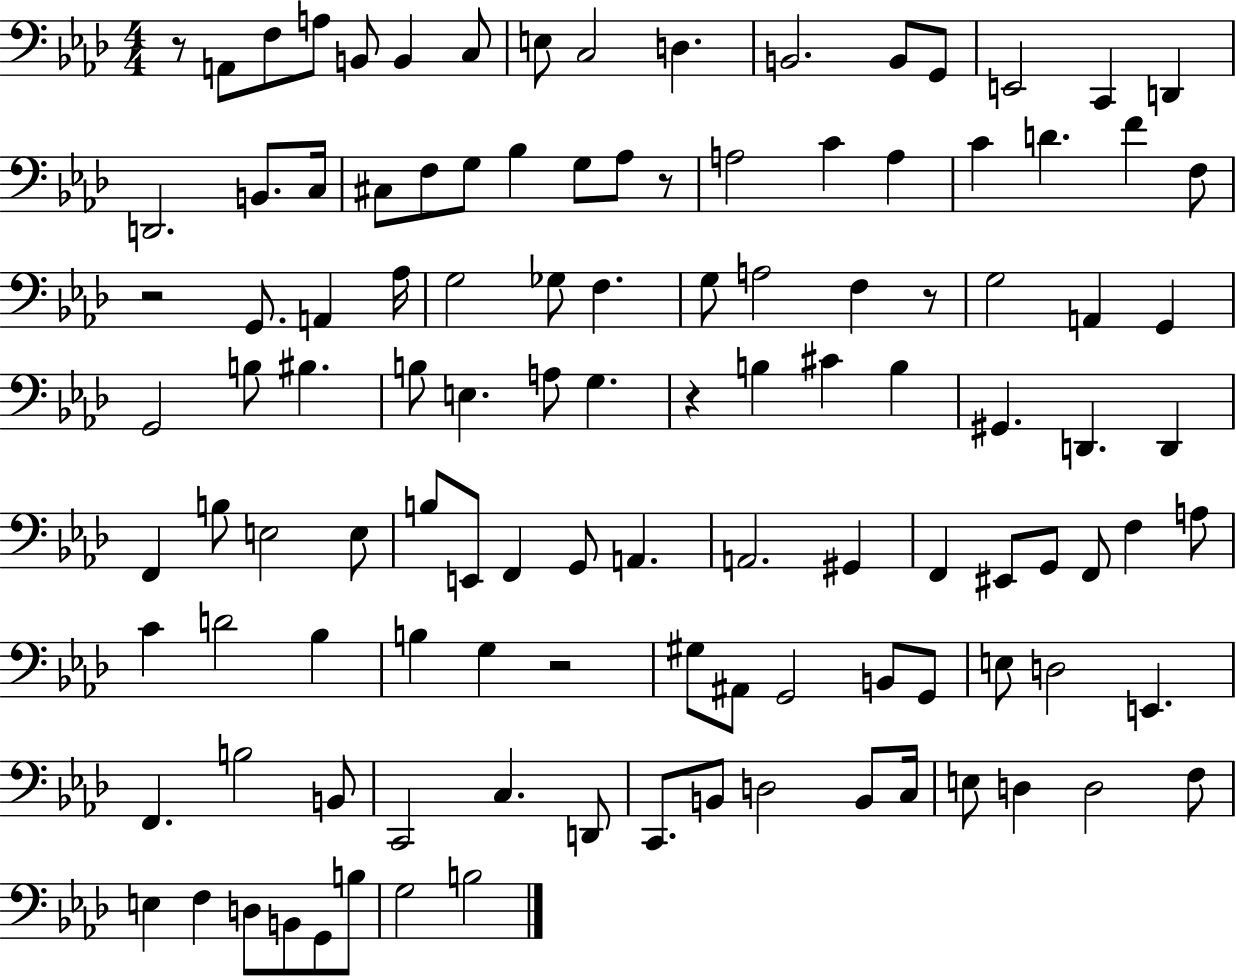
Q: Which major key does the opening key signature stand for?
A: Ab major